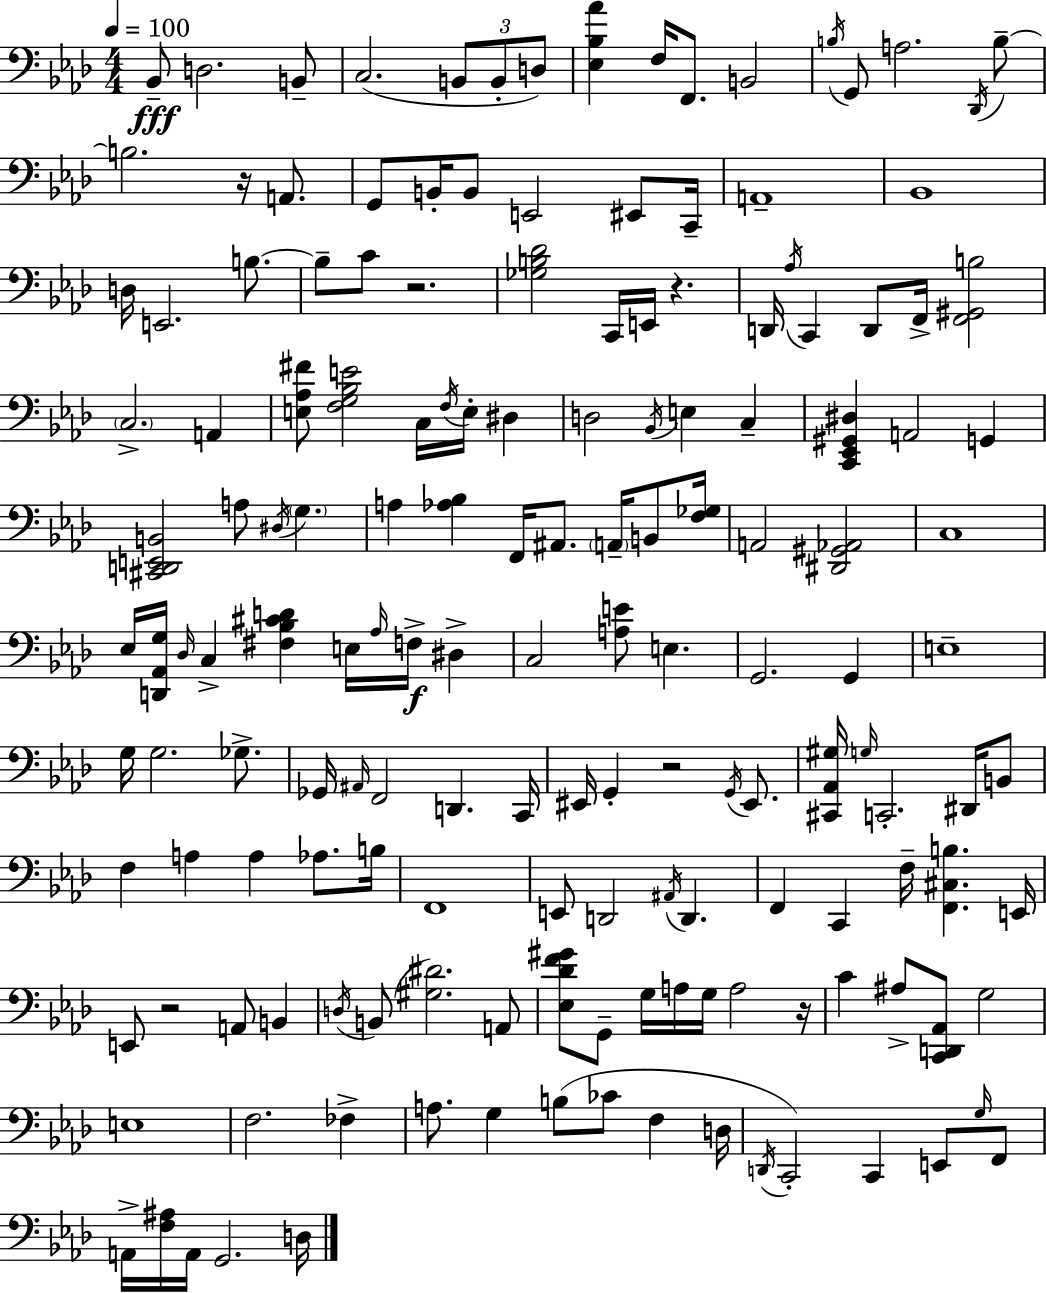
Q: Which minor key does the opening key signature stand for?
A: F minor